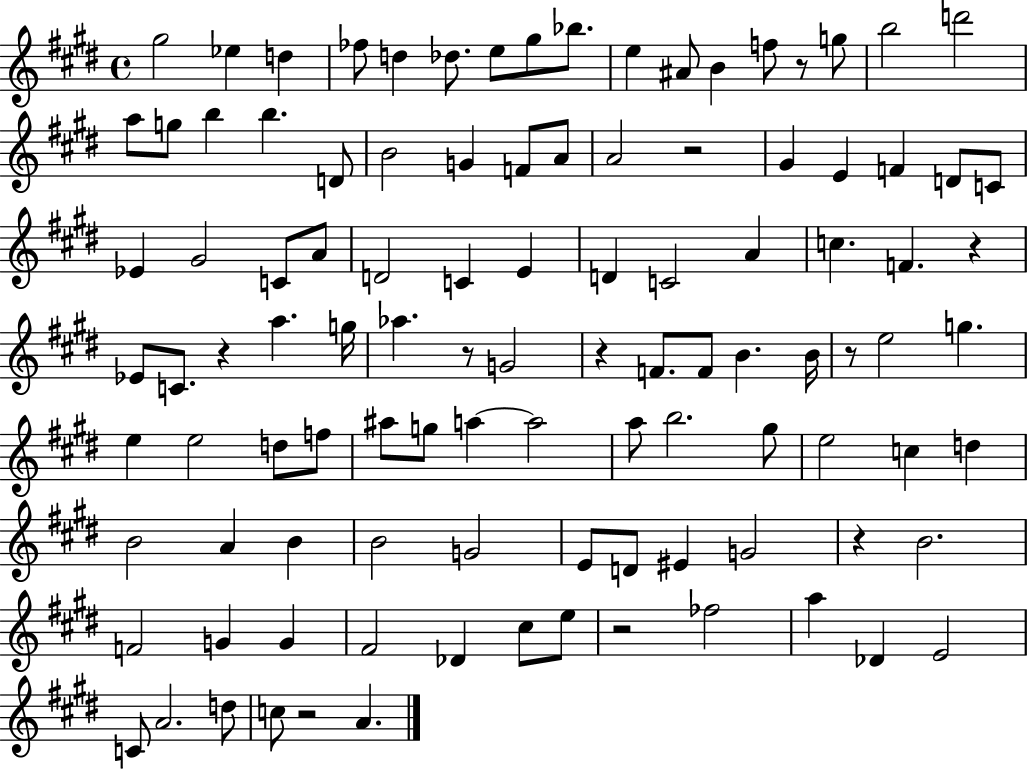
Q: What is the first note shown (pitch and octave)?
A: G#5